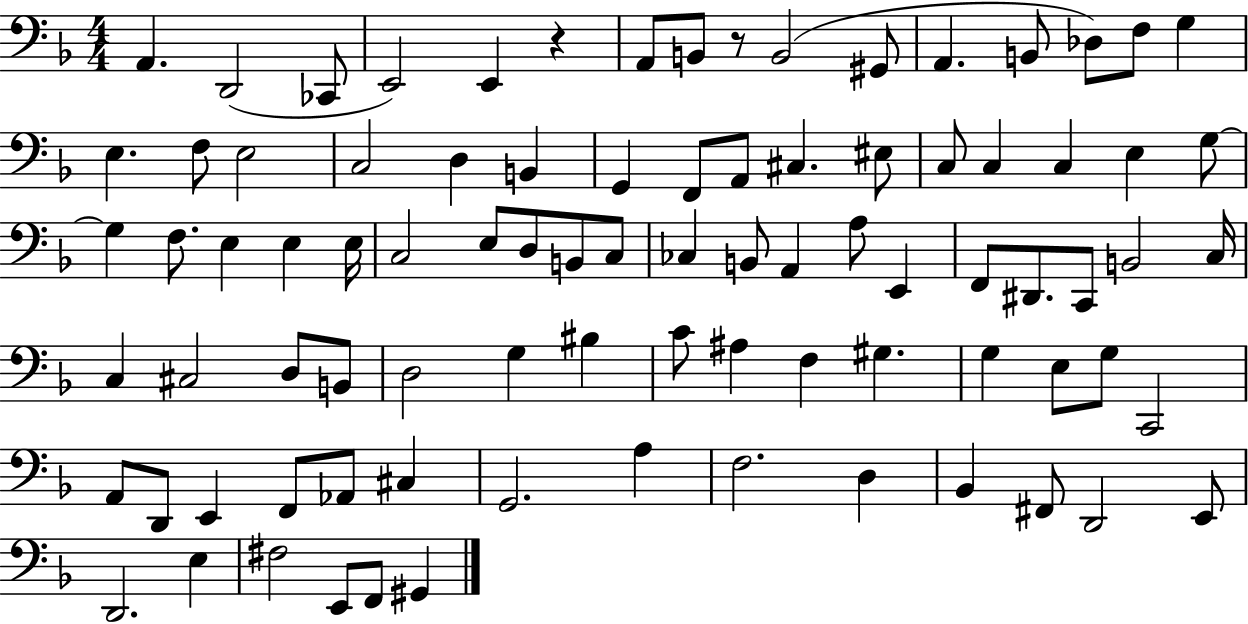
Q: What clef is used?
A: bass